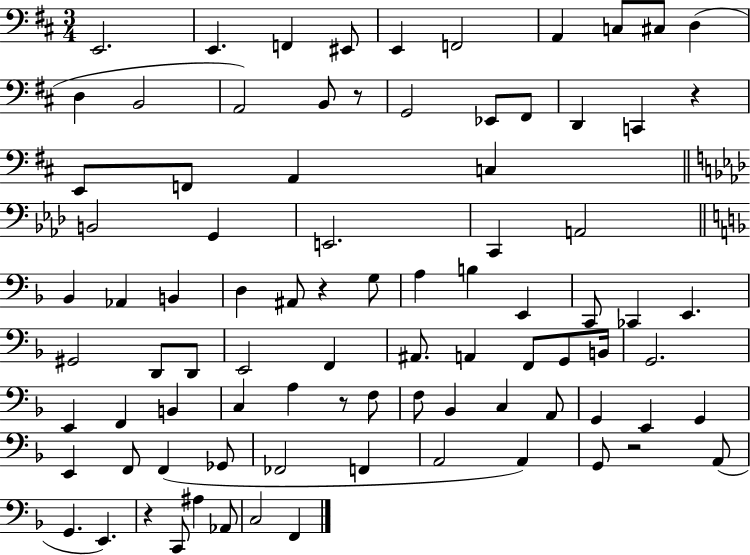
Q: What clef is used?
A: bass